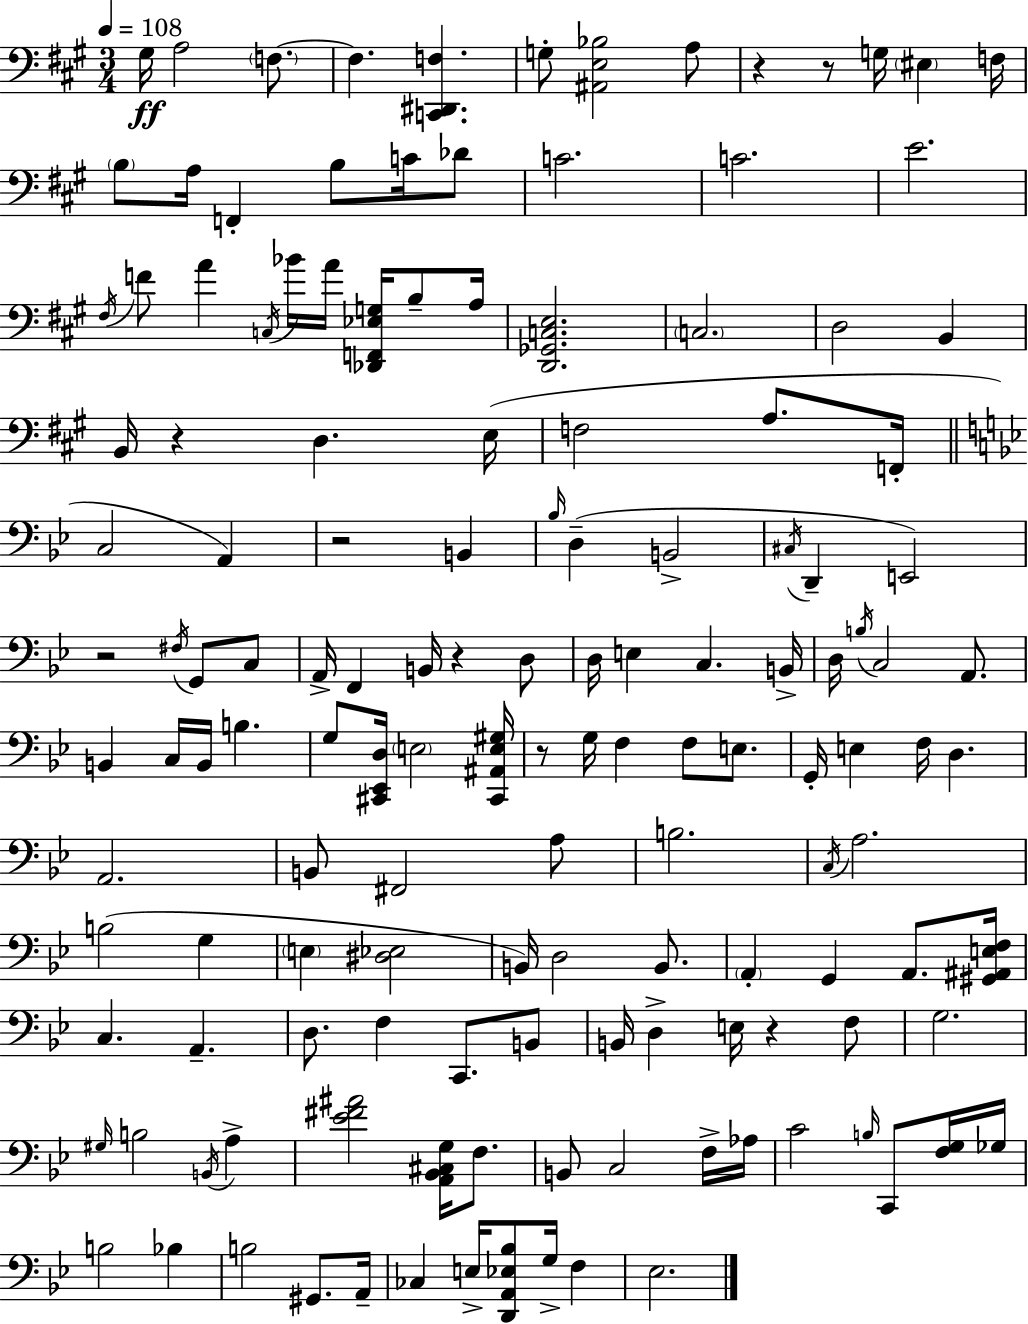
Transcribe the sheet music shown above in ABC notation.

X:1
T:
M:3/4
L:1/8
Q:1/4=108
K:A clef=bass
!ff!G,/2 A,4 =F,3/2- | =F,3 [=C,,^D,,=F,]3 | .=G, [^A,,E,_B,]4 =A, | z2 z =G,/2 ^E,2 =F,/2 |
B, A,/2 .=F,,2 B, =C/2 _D | =C6 | =C6 | E6 |
{/F,/2} =F A2 {/=C,/2} _B/2 A/2 [_D,,=F,,_E,=G,]/2 !tenuto!=B, A,/2 | [D,,_G,,=C,E,]6 | =C,6 | D,4 B,,2 |
B,,/2 z2 D,3 (E,/2 | =F,4 A,3/2 .=F,,/2 ||
K:Gm clef=bass
C,4 A,,2) | z4 =B,,2 | {B,/2} (!tenuto!D,2 !accent!=B,,4 | {/^C,/2} !tenuto!D,,2 =E,,4) |
z4 {/^F,/2} G,, C, | !accent!A,,/2 F,,2 =B,,/2 z2 D, | D,/2 =E,2 C,3 !accent!=B,,/2 | D,/2 {/=B,/2} C,4 A,,3/2 |
=B,,2 C,/2 =B,,/2 =B,3 | G, [^C,,E,,D,]/2 =E,4 [^C,,^A,,=E,^G,]/2 | z G,/2 F,2 F, =E,3/2 | .G,,/2 =E,2 F,/2 D,3 |
A,,6 | =B,, ^F,,4 A, | =B,6 | {/C,/2} A,6 |
(=B,4 G,2 | =E,2 [^D,_E,]4 | =B,,/2) D,4 =B,,3/2 | .A,,2 G,,2 A,,3/2 [^G,,^A,,=E,F,]/2 |
C,3 !tenuto!A,,3 | D,3/2 F,2 C,,3/2 =B,, | =B,,/2 !accent!D,2 =E,/2 z2 F, | G,6 |
{^G,/2} =B,4 {/=B,,/2} !accent!A,2 | [E^F^A]4 [=A,,B,,^C,G,]/2 =F,3/2 | =B,, C,4 !accent!F,/2 _A,/2 | C4 {=B,/2} C,, [F,G,]/2 _G,/2 |
=B,4 _B,2 | =B,4 ^G,,3/2 !tenuto!A,,/2 | _C,2 !accent!=E,/2 [D,,A,,_E,B,] !accent!G,/2 F,2 | E,6 |]